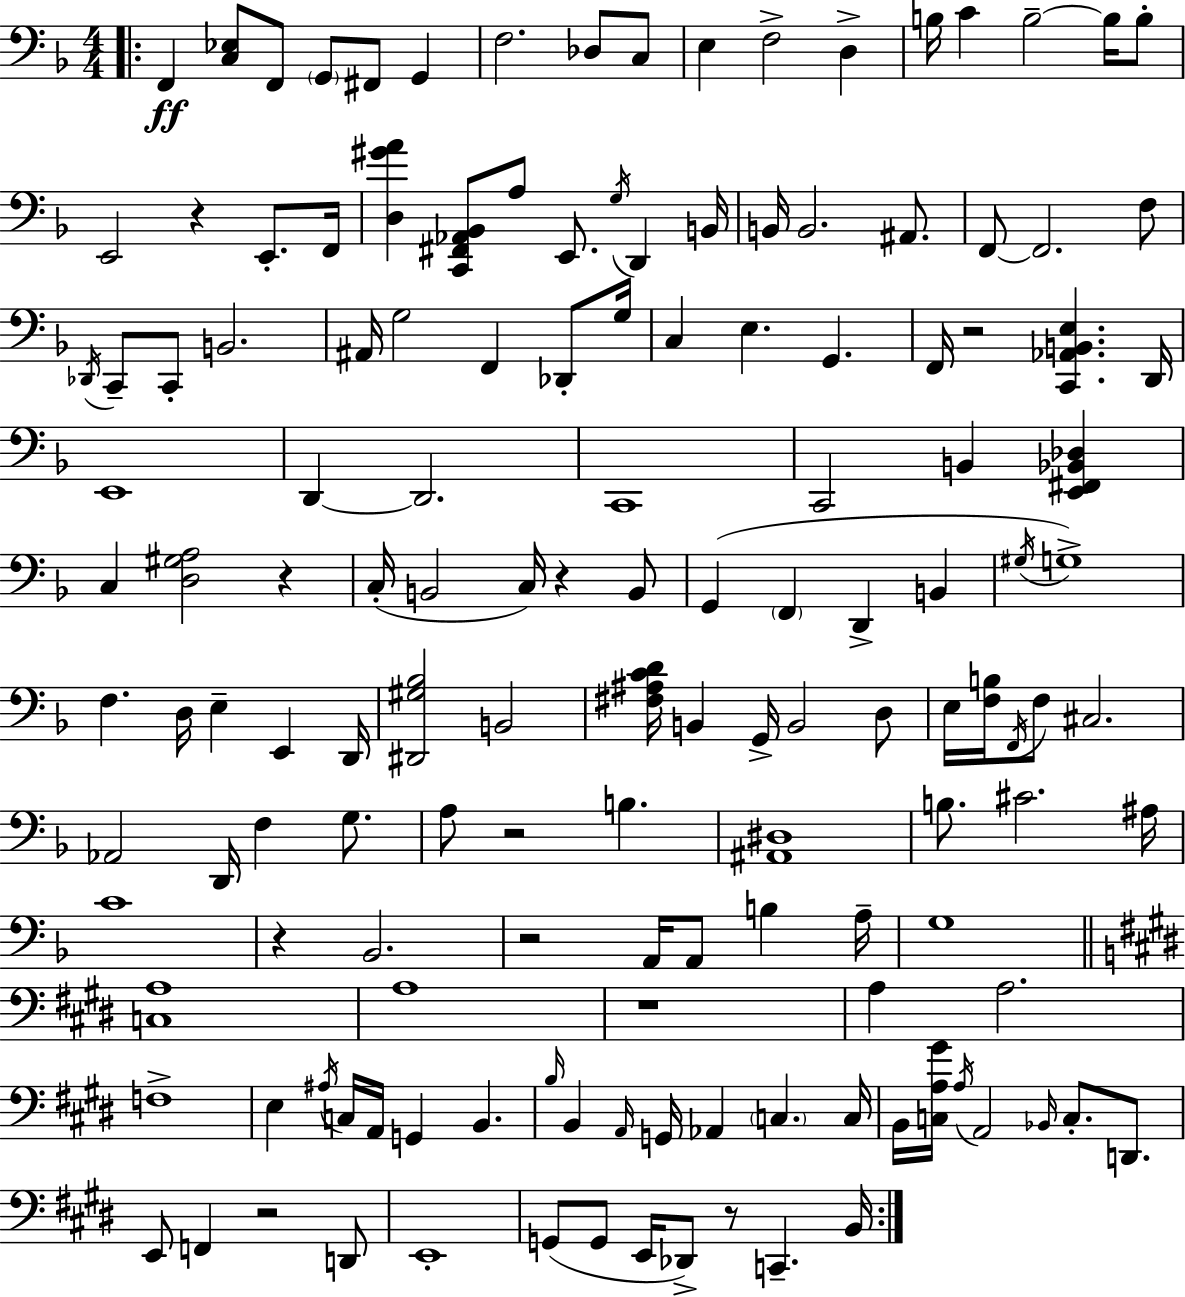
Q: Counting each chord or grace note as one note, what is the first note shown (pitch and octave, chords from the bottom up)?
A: F2